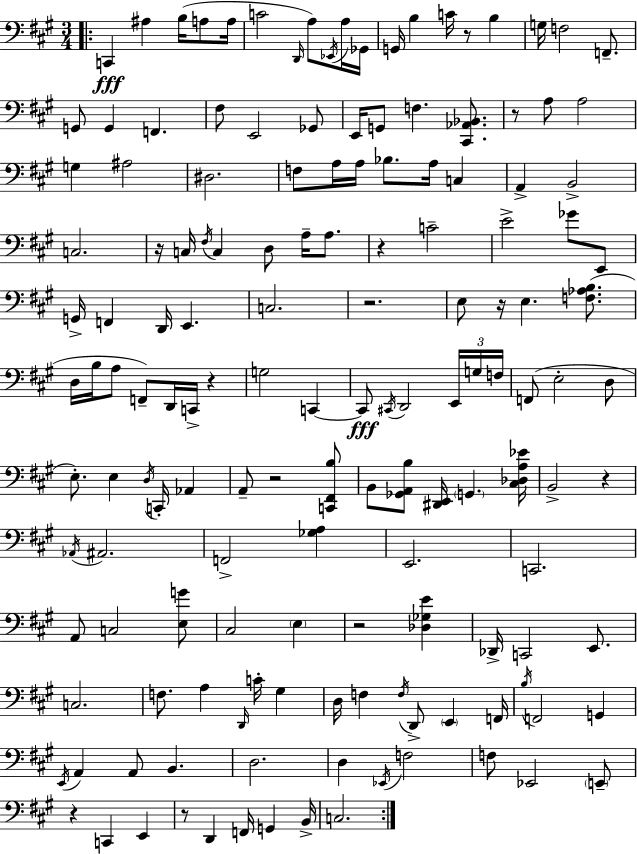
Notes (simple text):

C2/q A#3/q B3/s A3/e A3/s C4/h {D2/s} A3/e {Eb2/s} A3/s Gb2/s G2/s B3/q C4/s R/e B3/q G3/s F3/h F2/e. G2/e G2/q F2/q. F#3/e E2/h Gb2/e E2/s G2/e F3/q. [C#2,Ab2,Bb2]/e. R/e A3/e A3/h G3/q A#3/h D#3/h. F3/e A3/s A3/s Bb3/e. A3/s C3/q A2/q B2/h C3/h. R/s C3/s {F#3/s} C3/q D3/e A3/s A3/e. R/q C4/h E4/h Gb4/e E2/e G2/s F2/q D2/s E2/q. C3/h. R/h. E3/e R/s E3/q. [F3,Ab3,B3]/e. D3/s B3/s A3/e F2/e D2/s C2/s R/q G3/h C2/q C2/e {C#2/s} D2/h 3(E2/s G3/s F3/s) F2/e E3/h D3/e E3/e. E3/q {D3/s} C2/s Ab2/q A2/e R/h [C2,F#2,B3]/e B2/e [Gb2,A2,B3]/e [D#2,E2]/s G2/q. [C#3,Db3,A3,Eb4]/s B2/h R/q {Ab2/s} A#2/h. F2/h [Gb3,A3]/q E2/h. C2/h. A2/e C3/h [E3,G4]/e C#3/h E3/q R/h [Db3,Gb3,E4]/q Db2/s C2/h E2/e. C3/h. F3/e. A3/q {D2/s} C4/s G#3/q D3/s F3/q {F3/s} D2/e E2/q F2/s {B3/s} F2/h G2/q {E2/s} A2/q A2/e B2/q. D3/h. D3/q {Eb2/s} F3/h F3/e Eb2/h E2/e R/q C2/q E2/q R/e D2/q F2/s G2/q B2/s C3/h.